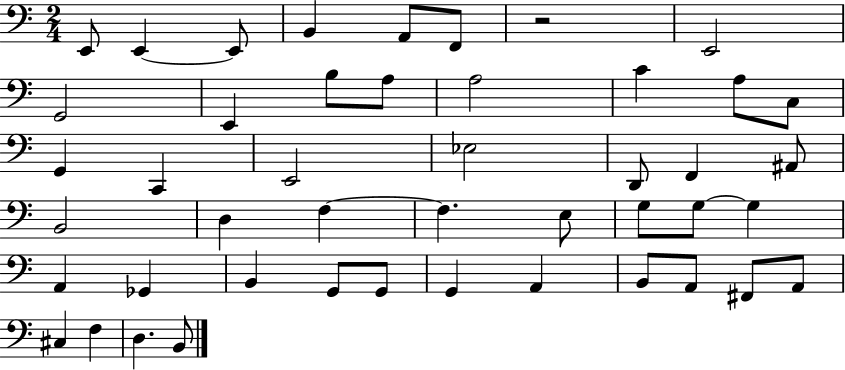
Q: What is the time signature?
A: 2/4